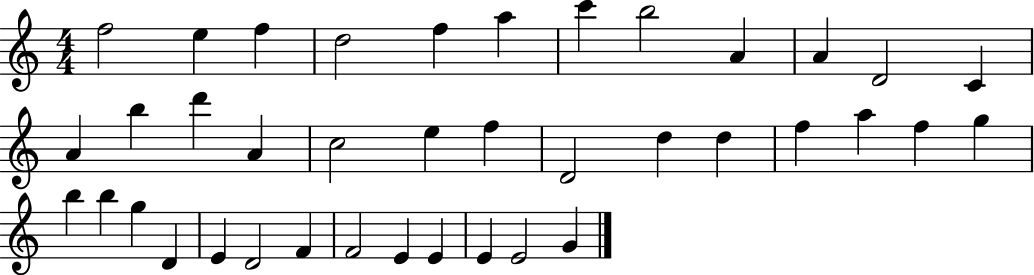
X:1
T:
M:4/4
L:1/8
K:C
f4 e2 f2 | d4 f2 a2 | c'2 b4 A2 | A2 D4 C2 |
A2 b2 d'2 A2 | c4 e2 f2 | D4 d2 d2 | f2 a2 f2 g2 |
b2 b2 g2 D2 | E2 D4 F2 | F4 E2 E2 | E2 E4 G2 |]